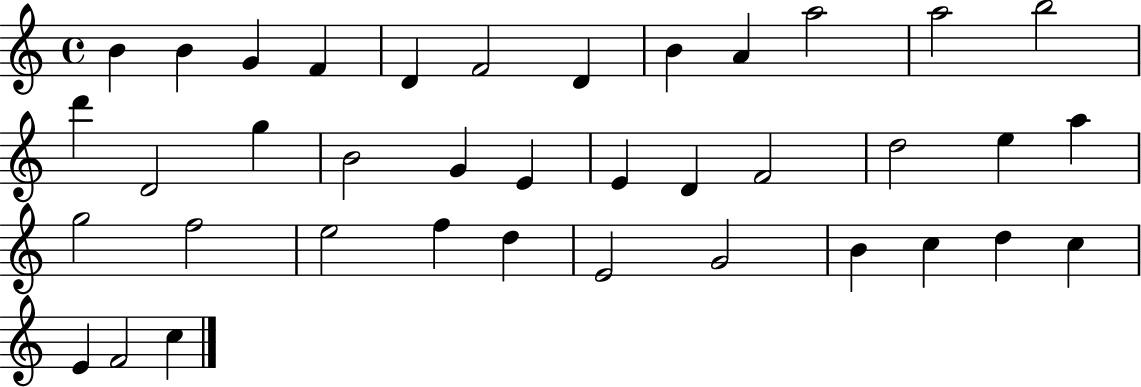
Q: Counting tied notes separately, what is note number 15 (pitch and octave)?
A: G5